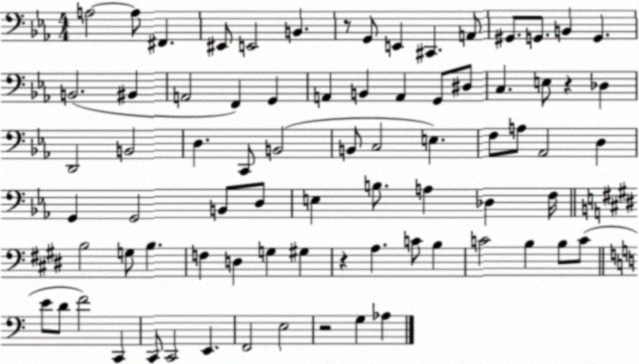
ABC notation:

X:1
T:
M:4/4
L:1/8
K:Eb clef=bass
=A,4- =A, ^F,,3 | ^E,, =E,,4 =B,,3 | z G,, =E,,2 ^C,,3 =A,, | ^G,,3/2 =G,,3/2 =B,,2 =G,,3 |
(=B,,6 ^B,,2 | =A,,4 F,,2) G,,2 | =A,,2 =B,,2 =A,,2 G,, ^D, | C,3 =E, z2 _D,2 |
D,,4 =B,,4 | D,3 C,, (=B,,4 | =B,, C,4 =E,3) | F, =A, _A,,4 D,2 |
G,,2 G,,4 =B,, D, | =E,2 =B,3/2 =A,2 _D,2 F,/2 ||
K:E clef=bass
B,4 =G, B,3 | =F,2 =D,2 =G,2 ^G,2 | z2 A,3 =C B,2 | =C4 B,2 B, (=C ||
K:C clef=bass
E D F4) C,,2 | C,, C,,4 E,,3 | F,,4 E,4 | z4 G,2 _A,2 |]